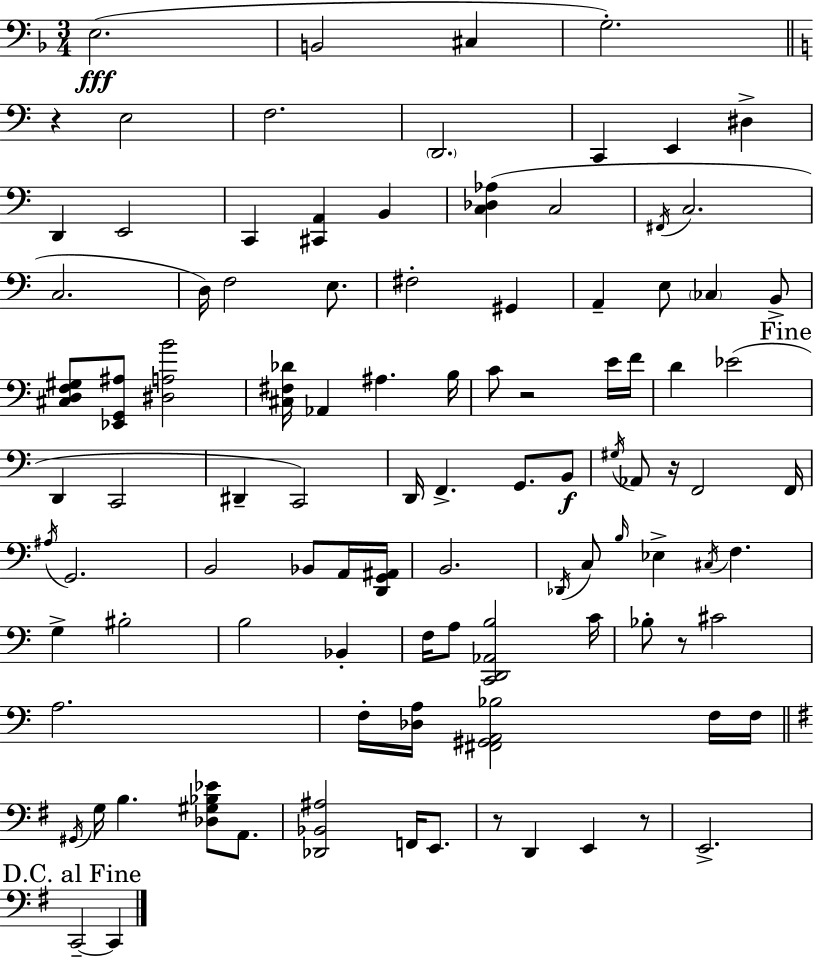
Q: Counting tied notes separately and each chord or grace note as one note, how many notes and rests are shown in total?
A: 101